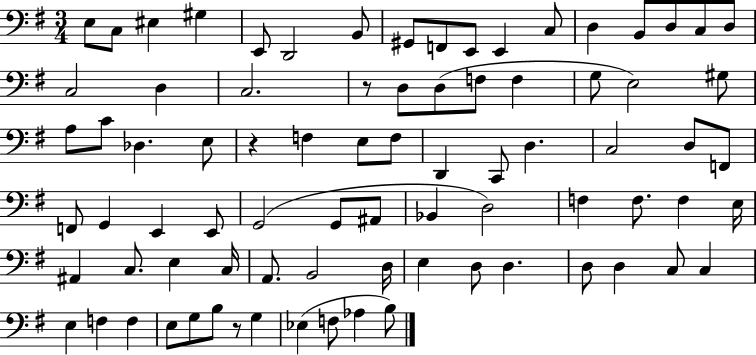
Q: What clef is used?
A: bass